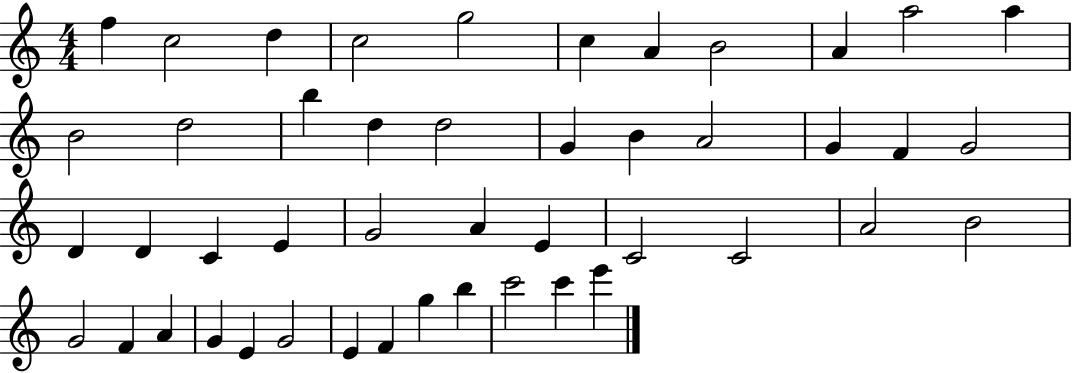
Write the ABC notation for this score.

X:1
T:
M:4/4
L:1/8
K:C
f2 c4 d2 | c4 g4 | c2 A2 B4 | A2 a4 a2 |
B4 d4 | b2 d2 d4 | G2 B2 A4 | G2 F2 G4 |
D2 D2 C2 E2 | G4 A2 E2 | C4 C4 | A4 B4 |
G4 F2 A2 | G2 E2 G4 | E2 F2 g2 b2 | c'4 c'2 e'2 |]